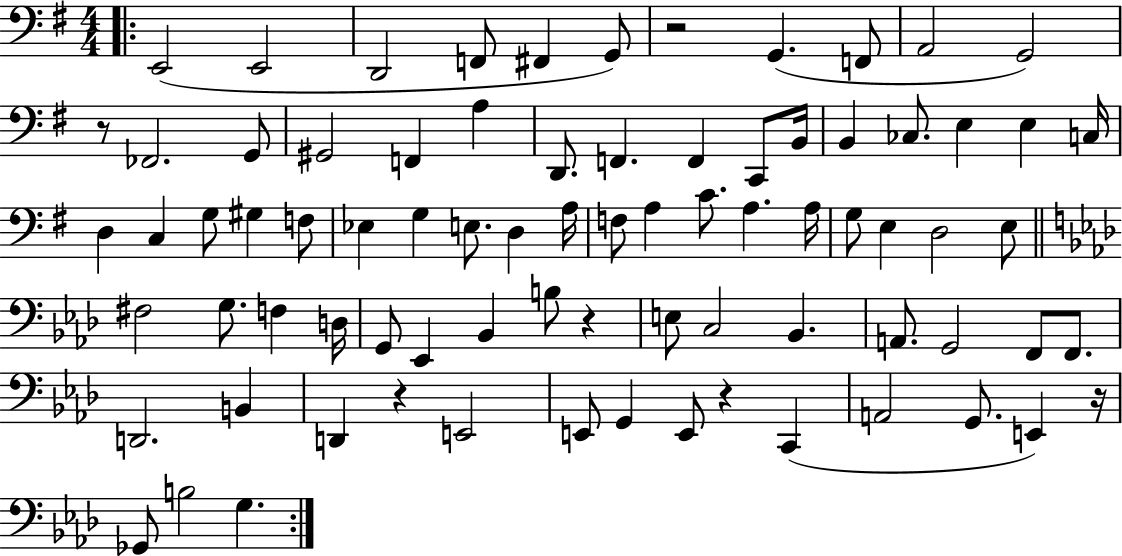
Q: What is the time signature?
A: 4/4